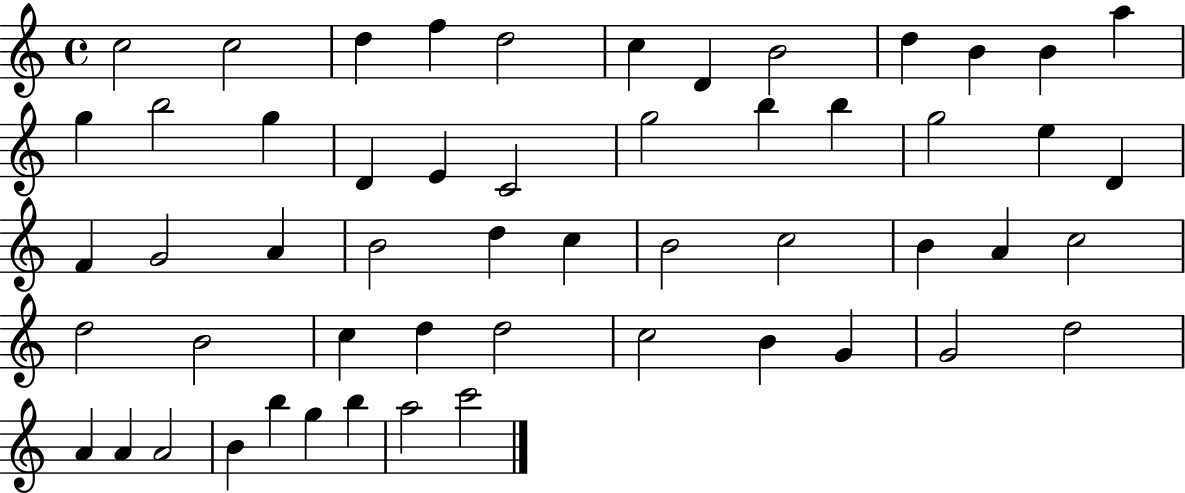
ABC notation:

X:1
T:
M:C
L:1/8
K:C
c4 c4 | d2 f2 d4 | c2 D2 B4 | d2 B2 B2 a2 |
g2 b4 g2 | D2 E2 C4 | g4 b2 b2 | g4 e2 D2 |
F2 G4 A2 | B4 d2 c2 | B4 c4 | B2 A2 c4 |
d4 B4 | c2 d2 d4 | c4 B2 G2 | G4 d4 |
A2 A2 A4 | B2 b2 g2 b2 | a4 c'4 |]